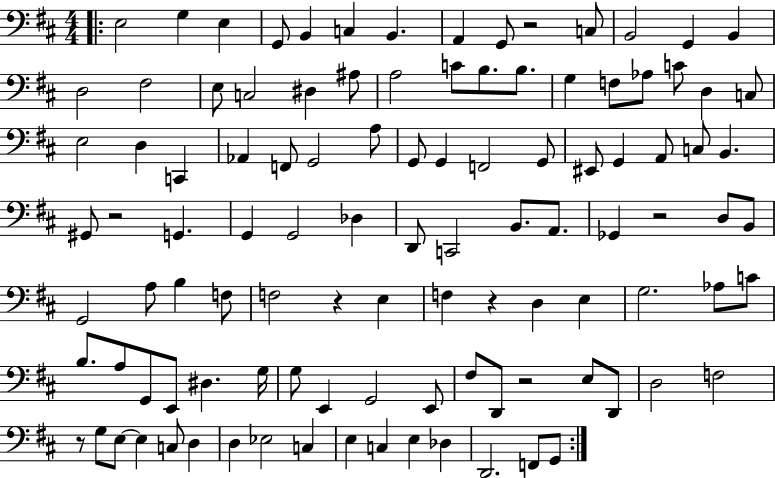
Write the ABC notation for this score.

X:1
T:
M:4/4
L:1/8
K:D clef=bass
|: E,4 G,2 E,2 | G,, B,,2 =C,2 B,,3 | A,,2 G,, z4 =C, | B,,4 G,,2 B,,2 |
D,4 F,4 | E, =C,4 ^D,2 ^A, | A,4 =C B,3/2 B,3/2 | G,2 =F, _A, =C D,2 =C, |
E,4 D,2 =C,,2 | _A,,2 =F,, G,,4 =A, | G,, G,,2 =F,,4 G,, | ^E,, G,,2 A,, =C, B,,3 |
^G,, z4 =G,,3 | G,,2 G,,4 _D,2 | D,, =C,,4 B,,3/2 A,,3/2 | _G,,2 z4 D, B,, |
G,,4 A, B,2 =F, | =F,4 z2 E,2 | =F,2 z2 D,2 E,2 | G,6 _A, =C |
B,3/2 A, G,, E,, ^D,3 G,/2 | G, E,,2 G,,4 E,, | F, D,, z4 E, D,, | D,4 =F,4 |
z G, E,- E,2 =C, D,2 | D,2 _E,4 =C,2 | E,2 =C,2 E,2 _D,2 | D,,6 =F,, G,, :|